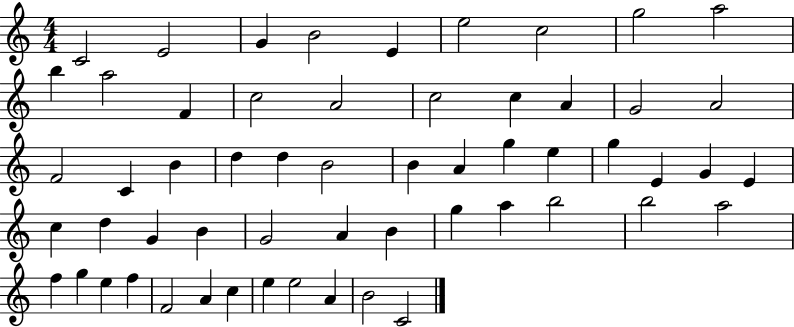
C4/h E4/h G4/q B4/h E4/q E5/h C5/h G5/h A5/h B5/q A5/h F4/q C5/h A4/h C5/h C5/q A4/q G4/h A4/h F4/h C4/q B4/q D5/q D5/q B4/h B4/q A4/q G5/q E5/q G5/q E4/q G4/q E4/q C5/q D5/q G4/q B4/q G4/h A4/q B4/q G5/q A5/q B5/h B5/h A5/h F5/q G5/q E5/q F5/q F4/h A4/q C5/q E5/q E5/h A4/q B4/h C4/h